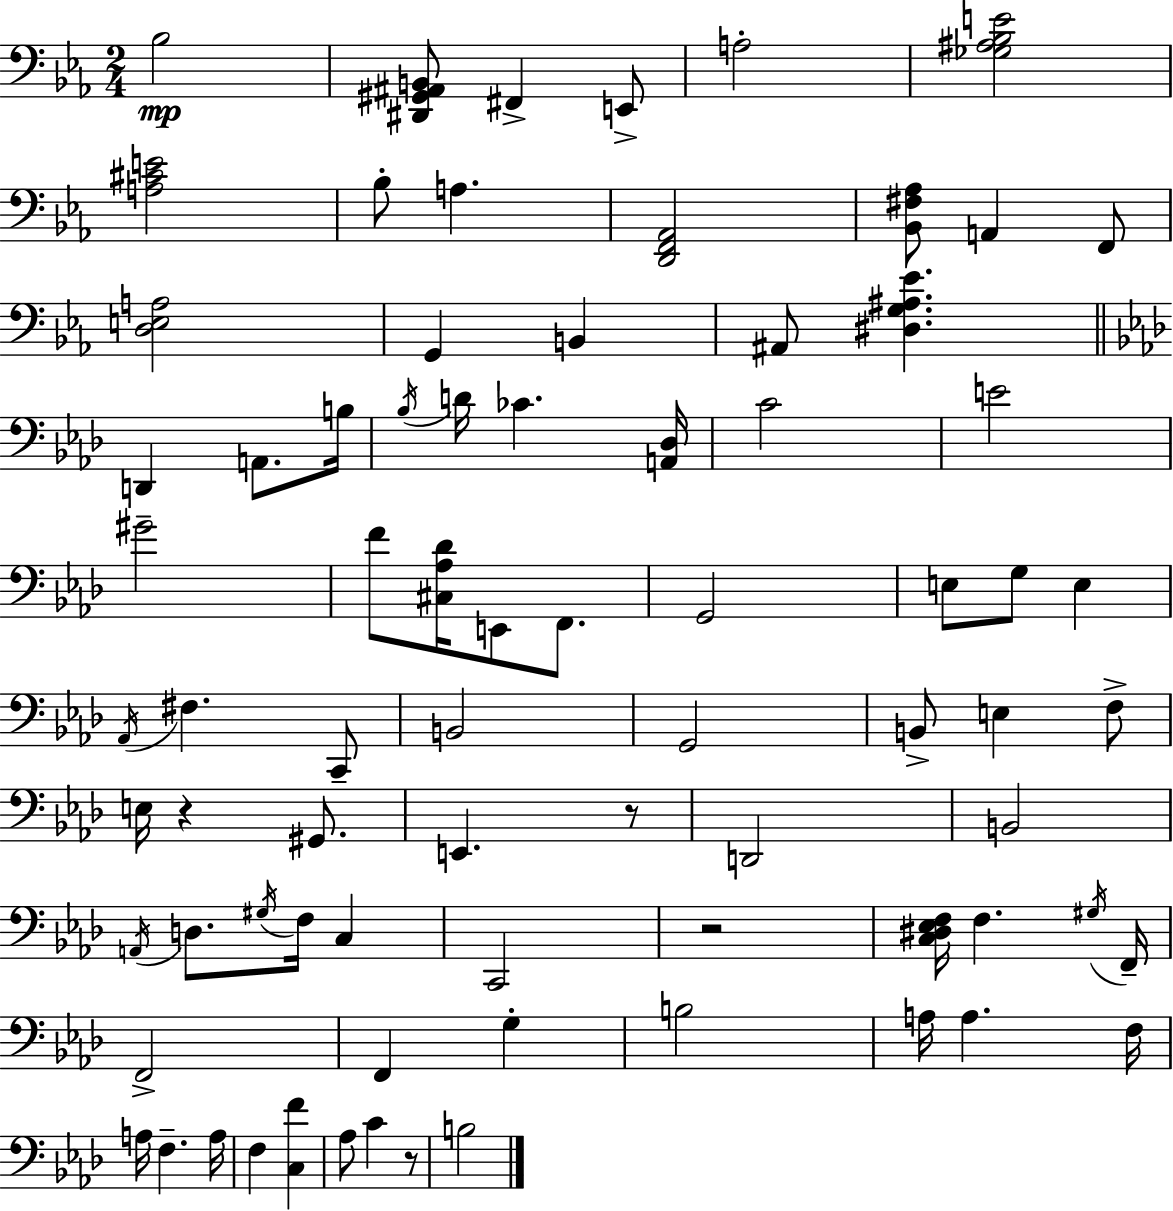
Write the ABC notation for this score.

X:1
T:
M:2/4
L:1/8
K:Cm clef=bass
!mp!B,4 | [^D,,^G,,^A,,=B,,] !accent!^F,,2 !accent!=E,, | .=A,4 | [_G,^A,B,=E]4 |
[=A,^C=E]4 | .B, =A,3 | [D,,F,,A,,]4 | [B,,^F,A,] =A,,2 =F,, |
[D,=E,=A,]4 | G,,2 =B,,2 | ^A,, [^D,G,^A,E]3 ||
K:Ab clef=bass
=D,,2 =A,,3/2 =B,/2 | {/B,/2} =D/2 _C3 [=A,,_D,]/2 | C4 | =E4 |
!tenuto!^G4 | F [^C,A,D]/2 =E,, F,,3/2 | G,,4 | =E, G, =E,2 |
{/A,,/2} ^F,3 !tenuto!C,, | =B,,4 | G,,4 | !accent!=B,, =E,2 !accent!F, |
=E,/2 z2 ^G,,3/2 | =E,,3 z | =D,,4 | =B,,4 |
{/=A,,/2} =D,3/2 {/^G,/2} F,/2 C,2 | C,,4 | z4 | [C,^D,E,F,]/2 F,3 {/^G,/2} !tenuto!F,,/2 |
!accent!F,,4 | F,,2 .G,2 | =B,4 | =A,/2 =A,3 F,/2 |
=A,/2 !tenuto!F,3 =A,/2 | F,2 [C,F]2 | A, C2 z | =B,4 |]